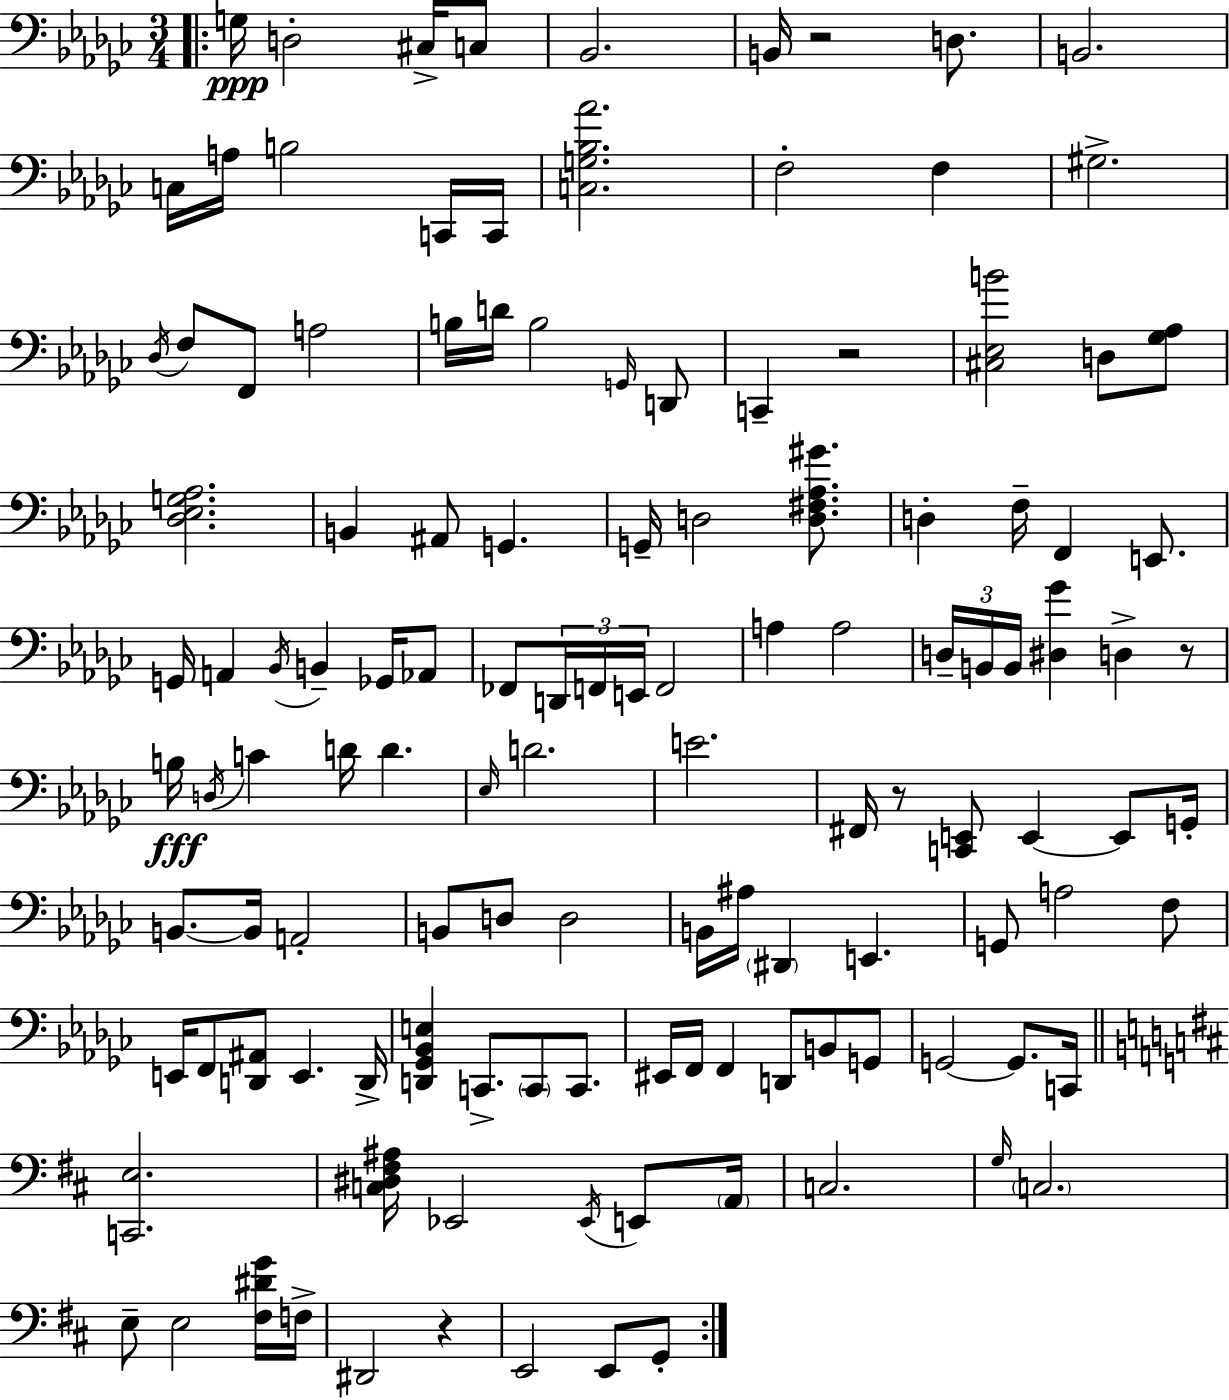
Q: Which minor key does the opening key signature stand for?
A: Eb minor